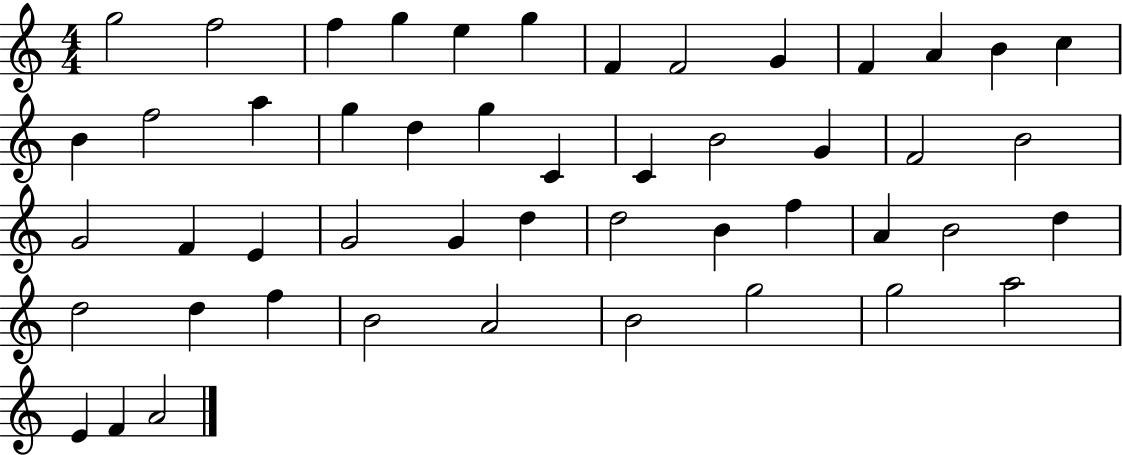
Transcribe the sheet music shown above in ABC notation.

X:1
T:
M:4/4
L:1/8
K:C
g4 f4 | f2 g2 e2 g2 | F2 F4 G2 | F2 A2 B2 c2 |
B2 f4 a2 | g2 d2 g2 C2 | C2 B4 G2 | F4 B4 |
G4 F2 E2 | G4 G2 d2 | d4 B2 f2 | A2 B4 d2 |
d4 d2 f2 | B4 A4 | B4 g4 | g4 a4 |
E2 F2 A4 |]